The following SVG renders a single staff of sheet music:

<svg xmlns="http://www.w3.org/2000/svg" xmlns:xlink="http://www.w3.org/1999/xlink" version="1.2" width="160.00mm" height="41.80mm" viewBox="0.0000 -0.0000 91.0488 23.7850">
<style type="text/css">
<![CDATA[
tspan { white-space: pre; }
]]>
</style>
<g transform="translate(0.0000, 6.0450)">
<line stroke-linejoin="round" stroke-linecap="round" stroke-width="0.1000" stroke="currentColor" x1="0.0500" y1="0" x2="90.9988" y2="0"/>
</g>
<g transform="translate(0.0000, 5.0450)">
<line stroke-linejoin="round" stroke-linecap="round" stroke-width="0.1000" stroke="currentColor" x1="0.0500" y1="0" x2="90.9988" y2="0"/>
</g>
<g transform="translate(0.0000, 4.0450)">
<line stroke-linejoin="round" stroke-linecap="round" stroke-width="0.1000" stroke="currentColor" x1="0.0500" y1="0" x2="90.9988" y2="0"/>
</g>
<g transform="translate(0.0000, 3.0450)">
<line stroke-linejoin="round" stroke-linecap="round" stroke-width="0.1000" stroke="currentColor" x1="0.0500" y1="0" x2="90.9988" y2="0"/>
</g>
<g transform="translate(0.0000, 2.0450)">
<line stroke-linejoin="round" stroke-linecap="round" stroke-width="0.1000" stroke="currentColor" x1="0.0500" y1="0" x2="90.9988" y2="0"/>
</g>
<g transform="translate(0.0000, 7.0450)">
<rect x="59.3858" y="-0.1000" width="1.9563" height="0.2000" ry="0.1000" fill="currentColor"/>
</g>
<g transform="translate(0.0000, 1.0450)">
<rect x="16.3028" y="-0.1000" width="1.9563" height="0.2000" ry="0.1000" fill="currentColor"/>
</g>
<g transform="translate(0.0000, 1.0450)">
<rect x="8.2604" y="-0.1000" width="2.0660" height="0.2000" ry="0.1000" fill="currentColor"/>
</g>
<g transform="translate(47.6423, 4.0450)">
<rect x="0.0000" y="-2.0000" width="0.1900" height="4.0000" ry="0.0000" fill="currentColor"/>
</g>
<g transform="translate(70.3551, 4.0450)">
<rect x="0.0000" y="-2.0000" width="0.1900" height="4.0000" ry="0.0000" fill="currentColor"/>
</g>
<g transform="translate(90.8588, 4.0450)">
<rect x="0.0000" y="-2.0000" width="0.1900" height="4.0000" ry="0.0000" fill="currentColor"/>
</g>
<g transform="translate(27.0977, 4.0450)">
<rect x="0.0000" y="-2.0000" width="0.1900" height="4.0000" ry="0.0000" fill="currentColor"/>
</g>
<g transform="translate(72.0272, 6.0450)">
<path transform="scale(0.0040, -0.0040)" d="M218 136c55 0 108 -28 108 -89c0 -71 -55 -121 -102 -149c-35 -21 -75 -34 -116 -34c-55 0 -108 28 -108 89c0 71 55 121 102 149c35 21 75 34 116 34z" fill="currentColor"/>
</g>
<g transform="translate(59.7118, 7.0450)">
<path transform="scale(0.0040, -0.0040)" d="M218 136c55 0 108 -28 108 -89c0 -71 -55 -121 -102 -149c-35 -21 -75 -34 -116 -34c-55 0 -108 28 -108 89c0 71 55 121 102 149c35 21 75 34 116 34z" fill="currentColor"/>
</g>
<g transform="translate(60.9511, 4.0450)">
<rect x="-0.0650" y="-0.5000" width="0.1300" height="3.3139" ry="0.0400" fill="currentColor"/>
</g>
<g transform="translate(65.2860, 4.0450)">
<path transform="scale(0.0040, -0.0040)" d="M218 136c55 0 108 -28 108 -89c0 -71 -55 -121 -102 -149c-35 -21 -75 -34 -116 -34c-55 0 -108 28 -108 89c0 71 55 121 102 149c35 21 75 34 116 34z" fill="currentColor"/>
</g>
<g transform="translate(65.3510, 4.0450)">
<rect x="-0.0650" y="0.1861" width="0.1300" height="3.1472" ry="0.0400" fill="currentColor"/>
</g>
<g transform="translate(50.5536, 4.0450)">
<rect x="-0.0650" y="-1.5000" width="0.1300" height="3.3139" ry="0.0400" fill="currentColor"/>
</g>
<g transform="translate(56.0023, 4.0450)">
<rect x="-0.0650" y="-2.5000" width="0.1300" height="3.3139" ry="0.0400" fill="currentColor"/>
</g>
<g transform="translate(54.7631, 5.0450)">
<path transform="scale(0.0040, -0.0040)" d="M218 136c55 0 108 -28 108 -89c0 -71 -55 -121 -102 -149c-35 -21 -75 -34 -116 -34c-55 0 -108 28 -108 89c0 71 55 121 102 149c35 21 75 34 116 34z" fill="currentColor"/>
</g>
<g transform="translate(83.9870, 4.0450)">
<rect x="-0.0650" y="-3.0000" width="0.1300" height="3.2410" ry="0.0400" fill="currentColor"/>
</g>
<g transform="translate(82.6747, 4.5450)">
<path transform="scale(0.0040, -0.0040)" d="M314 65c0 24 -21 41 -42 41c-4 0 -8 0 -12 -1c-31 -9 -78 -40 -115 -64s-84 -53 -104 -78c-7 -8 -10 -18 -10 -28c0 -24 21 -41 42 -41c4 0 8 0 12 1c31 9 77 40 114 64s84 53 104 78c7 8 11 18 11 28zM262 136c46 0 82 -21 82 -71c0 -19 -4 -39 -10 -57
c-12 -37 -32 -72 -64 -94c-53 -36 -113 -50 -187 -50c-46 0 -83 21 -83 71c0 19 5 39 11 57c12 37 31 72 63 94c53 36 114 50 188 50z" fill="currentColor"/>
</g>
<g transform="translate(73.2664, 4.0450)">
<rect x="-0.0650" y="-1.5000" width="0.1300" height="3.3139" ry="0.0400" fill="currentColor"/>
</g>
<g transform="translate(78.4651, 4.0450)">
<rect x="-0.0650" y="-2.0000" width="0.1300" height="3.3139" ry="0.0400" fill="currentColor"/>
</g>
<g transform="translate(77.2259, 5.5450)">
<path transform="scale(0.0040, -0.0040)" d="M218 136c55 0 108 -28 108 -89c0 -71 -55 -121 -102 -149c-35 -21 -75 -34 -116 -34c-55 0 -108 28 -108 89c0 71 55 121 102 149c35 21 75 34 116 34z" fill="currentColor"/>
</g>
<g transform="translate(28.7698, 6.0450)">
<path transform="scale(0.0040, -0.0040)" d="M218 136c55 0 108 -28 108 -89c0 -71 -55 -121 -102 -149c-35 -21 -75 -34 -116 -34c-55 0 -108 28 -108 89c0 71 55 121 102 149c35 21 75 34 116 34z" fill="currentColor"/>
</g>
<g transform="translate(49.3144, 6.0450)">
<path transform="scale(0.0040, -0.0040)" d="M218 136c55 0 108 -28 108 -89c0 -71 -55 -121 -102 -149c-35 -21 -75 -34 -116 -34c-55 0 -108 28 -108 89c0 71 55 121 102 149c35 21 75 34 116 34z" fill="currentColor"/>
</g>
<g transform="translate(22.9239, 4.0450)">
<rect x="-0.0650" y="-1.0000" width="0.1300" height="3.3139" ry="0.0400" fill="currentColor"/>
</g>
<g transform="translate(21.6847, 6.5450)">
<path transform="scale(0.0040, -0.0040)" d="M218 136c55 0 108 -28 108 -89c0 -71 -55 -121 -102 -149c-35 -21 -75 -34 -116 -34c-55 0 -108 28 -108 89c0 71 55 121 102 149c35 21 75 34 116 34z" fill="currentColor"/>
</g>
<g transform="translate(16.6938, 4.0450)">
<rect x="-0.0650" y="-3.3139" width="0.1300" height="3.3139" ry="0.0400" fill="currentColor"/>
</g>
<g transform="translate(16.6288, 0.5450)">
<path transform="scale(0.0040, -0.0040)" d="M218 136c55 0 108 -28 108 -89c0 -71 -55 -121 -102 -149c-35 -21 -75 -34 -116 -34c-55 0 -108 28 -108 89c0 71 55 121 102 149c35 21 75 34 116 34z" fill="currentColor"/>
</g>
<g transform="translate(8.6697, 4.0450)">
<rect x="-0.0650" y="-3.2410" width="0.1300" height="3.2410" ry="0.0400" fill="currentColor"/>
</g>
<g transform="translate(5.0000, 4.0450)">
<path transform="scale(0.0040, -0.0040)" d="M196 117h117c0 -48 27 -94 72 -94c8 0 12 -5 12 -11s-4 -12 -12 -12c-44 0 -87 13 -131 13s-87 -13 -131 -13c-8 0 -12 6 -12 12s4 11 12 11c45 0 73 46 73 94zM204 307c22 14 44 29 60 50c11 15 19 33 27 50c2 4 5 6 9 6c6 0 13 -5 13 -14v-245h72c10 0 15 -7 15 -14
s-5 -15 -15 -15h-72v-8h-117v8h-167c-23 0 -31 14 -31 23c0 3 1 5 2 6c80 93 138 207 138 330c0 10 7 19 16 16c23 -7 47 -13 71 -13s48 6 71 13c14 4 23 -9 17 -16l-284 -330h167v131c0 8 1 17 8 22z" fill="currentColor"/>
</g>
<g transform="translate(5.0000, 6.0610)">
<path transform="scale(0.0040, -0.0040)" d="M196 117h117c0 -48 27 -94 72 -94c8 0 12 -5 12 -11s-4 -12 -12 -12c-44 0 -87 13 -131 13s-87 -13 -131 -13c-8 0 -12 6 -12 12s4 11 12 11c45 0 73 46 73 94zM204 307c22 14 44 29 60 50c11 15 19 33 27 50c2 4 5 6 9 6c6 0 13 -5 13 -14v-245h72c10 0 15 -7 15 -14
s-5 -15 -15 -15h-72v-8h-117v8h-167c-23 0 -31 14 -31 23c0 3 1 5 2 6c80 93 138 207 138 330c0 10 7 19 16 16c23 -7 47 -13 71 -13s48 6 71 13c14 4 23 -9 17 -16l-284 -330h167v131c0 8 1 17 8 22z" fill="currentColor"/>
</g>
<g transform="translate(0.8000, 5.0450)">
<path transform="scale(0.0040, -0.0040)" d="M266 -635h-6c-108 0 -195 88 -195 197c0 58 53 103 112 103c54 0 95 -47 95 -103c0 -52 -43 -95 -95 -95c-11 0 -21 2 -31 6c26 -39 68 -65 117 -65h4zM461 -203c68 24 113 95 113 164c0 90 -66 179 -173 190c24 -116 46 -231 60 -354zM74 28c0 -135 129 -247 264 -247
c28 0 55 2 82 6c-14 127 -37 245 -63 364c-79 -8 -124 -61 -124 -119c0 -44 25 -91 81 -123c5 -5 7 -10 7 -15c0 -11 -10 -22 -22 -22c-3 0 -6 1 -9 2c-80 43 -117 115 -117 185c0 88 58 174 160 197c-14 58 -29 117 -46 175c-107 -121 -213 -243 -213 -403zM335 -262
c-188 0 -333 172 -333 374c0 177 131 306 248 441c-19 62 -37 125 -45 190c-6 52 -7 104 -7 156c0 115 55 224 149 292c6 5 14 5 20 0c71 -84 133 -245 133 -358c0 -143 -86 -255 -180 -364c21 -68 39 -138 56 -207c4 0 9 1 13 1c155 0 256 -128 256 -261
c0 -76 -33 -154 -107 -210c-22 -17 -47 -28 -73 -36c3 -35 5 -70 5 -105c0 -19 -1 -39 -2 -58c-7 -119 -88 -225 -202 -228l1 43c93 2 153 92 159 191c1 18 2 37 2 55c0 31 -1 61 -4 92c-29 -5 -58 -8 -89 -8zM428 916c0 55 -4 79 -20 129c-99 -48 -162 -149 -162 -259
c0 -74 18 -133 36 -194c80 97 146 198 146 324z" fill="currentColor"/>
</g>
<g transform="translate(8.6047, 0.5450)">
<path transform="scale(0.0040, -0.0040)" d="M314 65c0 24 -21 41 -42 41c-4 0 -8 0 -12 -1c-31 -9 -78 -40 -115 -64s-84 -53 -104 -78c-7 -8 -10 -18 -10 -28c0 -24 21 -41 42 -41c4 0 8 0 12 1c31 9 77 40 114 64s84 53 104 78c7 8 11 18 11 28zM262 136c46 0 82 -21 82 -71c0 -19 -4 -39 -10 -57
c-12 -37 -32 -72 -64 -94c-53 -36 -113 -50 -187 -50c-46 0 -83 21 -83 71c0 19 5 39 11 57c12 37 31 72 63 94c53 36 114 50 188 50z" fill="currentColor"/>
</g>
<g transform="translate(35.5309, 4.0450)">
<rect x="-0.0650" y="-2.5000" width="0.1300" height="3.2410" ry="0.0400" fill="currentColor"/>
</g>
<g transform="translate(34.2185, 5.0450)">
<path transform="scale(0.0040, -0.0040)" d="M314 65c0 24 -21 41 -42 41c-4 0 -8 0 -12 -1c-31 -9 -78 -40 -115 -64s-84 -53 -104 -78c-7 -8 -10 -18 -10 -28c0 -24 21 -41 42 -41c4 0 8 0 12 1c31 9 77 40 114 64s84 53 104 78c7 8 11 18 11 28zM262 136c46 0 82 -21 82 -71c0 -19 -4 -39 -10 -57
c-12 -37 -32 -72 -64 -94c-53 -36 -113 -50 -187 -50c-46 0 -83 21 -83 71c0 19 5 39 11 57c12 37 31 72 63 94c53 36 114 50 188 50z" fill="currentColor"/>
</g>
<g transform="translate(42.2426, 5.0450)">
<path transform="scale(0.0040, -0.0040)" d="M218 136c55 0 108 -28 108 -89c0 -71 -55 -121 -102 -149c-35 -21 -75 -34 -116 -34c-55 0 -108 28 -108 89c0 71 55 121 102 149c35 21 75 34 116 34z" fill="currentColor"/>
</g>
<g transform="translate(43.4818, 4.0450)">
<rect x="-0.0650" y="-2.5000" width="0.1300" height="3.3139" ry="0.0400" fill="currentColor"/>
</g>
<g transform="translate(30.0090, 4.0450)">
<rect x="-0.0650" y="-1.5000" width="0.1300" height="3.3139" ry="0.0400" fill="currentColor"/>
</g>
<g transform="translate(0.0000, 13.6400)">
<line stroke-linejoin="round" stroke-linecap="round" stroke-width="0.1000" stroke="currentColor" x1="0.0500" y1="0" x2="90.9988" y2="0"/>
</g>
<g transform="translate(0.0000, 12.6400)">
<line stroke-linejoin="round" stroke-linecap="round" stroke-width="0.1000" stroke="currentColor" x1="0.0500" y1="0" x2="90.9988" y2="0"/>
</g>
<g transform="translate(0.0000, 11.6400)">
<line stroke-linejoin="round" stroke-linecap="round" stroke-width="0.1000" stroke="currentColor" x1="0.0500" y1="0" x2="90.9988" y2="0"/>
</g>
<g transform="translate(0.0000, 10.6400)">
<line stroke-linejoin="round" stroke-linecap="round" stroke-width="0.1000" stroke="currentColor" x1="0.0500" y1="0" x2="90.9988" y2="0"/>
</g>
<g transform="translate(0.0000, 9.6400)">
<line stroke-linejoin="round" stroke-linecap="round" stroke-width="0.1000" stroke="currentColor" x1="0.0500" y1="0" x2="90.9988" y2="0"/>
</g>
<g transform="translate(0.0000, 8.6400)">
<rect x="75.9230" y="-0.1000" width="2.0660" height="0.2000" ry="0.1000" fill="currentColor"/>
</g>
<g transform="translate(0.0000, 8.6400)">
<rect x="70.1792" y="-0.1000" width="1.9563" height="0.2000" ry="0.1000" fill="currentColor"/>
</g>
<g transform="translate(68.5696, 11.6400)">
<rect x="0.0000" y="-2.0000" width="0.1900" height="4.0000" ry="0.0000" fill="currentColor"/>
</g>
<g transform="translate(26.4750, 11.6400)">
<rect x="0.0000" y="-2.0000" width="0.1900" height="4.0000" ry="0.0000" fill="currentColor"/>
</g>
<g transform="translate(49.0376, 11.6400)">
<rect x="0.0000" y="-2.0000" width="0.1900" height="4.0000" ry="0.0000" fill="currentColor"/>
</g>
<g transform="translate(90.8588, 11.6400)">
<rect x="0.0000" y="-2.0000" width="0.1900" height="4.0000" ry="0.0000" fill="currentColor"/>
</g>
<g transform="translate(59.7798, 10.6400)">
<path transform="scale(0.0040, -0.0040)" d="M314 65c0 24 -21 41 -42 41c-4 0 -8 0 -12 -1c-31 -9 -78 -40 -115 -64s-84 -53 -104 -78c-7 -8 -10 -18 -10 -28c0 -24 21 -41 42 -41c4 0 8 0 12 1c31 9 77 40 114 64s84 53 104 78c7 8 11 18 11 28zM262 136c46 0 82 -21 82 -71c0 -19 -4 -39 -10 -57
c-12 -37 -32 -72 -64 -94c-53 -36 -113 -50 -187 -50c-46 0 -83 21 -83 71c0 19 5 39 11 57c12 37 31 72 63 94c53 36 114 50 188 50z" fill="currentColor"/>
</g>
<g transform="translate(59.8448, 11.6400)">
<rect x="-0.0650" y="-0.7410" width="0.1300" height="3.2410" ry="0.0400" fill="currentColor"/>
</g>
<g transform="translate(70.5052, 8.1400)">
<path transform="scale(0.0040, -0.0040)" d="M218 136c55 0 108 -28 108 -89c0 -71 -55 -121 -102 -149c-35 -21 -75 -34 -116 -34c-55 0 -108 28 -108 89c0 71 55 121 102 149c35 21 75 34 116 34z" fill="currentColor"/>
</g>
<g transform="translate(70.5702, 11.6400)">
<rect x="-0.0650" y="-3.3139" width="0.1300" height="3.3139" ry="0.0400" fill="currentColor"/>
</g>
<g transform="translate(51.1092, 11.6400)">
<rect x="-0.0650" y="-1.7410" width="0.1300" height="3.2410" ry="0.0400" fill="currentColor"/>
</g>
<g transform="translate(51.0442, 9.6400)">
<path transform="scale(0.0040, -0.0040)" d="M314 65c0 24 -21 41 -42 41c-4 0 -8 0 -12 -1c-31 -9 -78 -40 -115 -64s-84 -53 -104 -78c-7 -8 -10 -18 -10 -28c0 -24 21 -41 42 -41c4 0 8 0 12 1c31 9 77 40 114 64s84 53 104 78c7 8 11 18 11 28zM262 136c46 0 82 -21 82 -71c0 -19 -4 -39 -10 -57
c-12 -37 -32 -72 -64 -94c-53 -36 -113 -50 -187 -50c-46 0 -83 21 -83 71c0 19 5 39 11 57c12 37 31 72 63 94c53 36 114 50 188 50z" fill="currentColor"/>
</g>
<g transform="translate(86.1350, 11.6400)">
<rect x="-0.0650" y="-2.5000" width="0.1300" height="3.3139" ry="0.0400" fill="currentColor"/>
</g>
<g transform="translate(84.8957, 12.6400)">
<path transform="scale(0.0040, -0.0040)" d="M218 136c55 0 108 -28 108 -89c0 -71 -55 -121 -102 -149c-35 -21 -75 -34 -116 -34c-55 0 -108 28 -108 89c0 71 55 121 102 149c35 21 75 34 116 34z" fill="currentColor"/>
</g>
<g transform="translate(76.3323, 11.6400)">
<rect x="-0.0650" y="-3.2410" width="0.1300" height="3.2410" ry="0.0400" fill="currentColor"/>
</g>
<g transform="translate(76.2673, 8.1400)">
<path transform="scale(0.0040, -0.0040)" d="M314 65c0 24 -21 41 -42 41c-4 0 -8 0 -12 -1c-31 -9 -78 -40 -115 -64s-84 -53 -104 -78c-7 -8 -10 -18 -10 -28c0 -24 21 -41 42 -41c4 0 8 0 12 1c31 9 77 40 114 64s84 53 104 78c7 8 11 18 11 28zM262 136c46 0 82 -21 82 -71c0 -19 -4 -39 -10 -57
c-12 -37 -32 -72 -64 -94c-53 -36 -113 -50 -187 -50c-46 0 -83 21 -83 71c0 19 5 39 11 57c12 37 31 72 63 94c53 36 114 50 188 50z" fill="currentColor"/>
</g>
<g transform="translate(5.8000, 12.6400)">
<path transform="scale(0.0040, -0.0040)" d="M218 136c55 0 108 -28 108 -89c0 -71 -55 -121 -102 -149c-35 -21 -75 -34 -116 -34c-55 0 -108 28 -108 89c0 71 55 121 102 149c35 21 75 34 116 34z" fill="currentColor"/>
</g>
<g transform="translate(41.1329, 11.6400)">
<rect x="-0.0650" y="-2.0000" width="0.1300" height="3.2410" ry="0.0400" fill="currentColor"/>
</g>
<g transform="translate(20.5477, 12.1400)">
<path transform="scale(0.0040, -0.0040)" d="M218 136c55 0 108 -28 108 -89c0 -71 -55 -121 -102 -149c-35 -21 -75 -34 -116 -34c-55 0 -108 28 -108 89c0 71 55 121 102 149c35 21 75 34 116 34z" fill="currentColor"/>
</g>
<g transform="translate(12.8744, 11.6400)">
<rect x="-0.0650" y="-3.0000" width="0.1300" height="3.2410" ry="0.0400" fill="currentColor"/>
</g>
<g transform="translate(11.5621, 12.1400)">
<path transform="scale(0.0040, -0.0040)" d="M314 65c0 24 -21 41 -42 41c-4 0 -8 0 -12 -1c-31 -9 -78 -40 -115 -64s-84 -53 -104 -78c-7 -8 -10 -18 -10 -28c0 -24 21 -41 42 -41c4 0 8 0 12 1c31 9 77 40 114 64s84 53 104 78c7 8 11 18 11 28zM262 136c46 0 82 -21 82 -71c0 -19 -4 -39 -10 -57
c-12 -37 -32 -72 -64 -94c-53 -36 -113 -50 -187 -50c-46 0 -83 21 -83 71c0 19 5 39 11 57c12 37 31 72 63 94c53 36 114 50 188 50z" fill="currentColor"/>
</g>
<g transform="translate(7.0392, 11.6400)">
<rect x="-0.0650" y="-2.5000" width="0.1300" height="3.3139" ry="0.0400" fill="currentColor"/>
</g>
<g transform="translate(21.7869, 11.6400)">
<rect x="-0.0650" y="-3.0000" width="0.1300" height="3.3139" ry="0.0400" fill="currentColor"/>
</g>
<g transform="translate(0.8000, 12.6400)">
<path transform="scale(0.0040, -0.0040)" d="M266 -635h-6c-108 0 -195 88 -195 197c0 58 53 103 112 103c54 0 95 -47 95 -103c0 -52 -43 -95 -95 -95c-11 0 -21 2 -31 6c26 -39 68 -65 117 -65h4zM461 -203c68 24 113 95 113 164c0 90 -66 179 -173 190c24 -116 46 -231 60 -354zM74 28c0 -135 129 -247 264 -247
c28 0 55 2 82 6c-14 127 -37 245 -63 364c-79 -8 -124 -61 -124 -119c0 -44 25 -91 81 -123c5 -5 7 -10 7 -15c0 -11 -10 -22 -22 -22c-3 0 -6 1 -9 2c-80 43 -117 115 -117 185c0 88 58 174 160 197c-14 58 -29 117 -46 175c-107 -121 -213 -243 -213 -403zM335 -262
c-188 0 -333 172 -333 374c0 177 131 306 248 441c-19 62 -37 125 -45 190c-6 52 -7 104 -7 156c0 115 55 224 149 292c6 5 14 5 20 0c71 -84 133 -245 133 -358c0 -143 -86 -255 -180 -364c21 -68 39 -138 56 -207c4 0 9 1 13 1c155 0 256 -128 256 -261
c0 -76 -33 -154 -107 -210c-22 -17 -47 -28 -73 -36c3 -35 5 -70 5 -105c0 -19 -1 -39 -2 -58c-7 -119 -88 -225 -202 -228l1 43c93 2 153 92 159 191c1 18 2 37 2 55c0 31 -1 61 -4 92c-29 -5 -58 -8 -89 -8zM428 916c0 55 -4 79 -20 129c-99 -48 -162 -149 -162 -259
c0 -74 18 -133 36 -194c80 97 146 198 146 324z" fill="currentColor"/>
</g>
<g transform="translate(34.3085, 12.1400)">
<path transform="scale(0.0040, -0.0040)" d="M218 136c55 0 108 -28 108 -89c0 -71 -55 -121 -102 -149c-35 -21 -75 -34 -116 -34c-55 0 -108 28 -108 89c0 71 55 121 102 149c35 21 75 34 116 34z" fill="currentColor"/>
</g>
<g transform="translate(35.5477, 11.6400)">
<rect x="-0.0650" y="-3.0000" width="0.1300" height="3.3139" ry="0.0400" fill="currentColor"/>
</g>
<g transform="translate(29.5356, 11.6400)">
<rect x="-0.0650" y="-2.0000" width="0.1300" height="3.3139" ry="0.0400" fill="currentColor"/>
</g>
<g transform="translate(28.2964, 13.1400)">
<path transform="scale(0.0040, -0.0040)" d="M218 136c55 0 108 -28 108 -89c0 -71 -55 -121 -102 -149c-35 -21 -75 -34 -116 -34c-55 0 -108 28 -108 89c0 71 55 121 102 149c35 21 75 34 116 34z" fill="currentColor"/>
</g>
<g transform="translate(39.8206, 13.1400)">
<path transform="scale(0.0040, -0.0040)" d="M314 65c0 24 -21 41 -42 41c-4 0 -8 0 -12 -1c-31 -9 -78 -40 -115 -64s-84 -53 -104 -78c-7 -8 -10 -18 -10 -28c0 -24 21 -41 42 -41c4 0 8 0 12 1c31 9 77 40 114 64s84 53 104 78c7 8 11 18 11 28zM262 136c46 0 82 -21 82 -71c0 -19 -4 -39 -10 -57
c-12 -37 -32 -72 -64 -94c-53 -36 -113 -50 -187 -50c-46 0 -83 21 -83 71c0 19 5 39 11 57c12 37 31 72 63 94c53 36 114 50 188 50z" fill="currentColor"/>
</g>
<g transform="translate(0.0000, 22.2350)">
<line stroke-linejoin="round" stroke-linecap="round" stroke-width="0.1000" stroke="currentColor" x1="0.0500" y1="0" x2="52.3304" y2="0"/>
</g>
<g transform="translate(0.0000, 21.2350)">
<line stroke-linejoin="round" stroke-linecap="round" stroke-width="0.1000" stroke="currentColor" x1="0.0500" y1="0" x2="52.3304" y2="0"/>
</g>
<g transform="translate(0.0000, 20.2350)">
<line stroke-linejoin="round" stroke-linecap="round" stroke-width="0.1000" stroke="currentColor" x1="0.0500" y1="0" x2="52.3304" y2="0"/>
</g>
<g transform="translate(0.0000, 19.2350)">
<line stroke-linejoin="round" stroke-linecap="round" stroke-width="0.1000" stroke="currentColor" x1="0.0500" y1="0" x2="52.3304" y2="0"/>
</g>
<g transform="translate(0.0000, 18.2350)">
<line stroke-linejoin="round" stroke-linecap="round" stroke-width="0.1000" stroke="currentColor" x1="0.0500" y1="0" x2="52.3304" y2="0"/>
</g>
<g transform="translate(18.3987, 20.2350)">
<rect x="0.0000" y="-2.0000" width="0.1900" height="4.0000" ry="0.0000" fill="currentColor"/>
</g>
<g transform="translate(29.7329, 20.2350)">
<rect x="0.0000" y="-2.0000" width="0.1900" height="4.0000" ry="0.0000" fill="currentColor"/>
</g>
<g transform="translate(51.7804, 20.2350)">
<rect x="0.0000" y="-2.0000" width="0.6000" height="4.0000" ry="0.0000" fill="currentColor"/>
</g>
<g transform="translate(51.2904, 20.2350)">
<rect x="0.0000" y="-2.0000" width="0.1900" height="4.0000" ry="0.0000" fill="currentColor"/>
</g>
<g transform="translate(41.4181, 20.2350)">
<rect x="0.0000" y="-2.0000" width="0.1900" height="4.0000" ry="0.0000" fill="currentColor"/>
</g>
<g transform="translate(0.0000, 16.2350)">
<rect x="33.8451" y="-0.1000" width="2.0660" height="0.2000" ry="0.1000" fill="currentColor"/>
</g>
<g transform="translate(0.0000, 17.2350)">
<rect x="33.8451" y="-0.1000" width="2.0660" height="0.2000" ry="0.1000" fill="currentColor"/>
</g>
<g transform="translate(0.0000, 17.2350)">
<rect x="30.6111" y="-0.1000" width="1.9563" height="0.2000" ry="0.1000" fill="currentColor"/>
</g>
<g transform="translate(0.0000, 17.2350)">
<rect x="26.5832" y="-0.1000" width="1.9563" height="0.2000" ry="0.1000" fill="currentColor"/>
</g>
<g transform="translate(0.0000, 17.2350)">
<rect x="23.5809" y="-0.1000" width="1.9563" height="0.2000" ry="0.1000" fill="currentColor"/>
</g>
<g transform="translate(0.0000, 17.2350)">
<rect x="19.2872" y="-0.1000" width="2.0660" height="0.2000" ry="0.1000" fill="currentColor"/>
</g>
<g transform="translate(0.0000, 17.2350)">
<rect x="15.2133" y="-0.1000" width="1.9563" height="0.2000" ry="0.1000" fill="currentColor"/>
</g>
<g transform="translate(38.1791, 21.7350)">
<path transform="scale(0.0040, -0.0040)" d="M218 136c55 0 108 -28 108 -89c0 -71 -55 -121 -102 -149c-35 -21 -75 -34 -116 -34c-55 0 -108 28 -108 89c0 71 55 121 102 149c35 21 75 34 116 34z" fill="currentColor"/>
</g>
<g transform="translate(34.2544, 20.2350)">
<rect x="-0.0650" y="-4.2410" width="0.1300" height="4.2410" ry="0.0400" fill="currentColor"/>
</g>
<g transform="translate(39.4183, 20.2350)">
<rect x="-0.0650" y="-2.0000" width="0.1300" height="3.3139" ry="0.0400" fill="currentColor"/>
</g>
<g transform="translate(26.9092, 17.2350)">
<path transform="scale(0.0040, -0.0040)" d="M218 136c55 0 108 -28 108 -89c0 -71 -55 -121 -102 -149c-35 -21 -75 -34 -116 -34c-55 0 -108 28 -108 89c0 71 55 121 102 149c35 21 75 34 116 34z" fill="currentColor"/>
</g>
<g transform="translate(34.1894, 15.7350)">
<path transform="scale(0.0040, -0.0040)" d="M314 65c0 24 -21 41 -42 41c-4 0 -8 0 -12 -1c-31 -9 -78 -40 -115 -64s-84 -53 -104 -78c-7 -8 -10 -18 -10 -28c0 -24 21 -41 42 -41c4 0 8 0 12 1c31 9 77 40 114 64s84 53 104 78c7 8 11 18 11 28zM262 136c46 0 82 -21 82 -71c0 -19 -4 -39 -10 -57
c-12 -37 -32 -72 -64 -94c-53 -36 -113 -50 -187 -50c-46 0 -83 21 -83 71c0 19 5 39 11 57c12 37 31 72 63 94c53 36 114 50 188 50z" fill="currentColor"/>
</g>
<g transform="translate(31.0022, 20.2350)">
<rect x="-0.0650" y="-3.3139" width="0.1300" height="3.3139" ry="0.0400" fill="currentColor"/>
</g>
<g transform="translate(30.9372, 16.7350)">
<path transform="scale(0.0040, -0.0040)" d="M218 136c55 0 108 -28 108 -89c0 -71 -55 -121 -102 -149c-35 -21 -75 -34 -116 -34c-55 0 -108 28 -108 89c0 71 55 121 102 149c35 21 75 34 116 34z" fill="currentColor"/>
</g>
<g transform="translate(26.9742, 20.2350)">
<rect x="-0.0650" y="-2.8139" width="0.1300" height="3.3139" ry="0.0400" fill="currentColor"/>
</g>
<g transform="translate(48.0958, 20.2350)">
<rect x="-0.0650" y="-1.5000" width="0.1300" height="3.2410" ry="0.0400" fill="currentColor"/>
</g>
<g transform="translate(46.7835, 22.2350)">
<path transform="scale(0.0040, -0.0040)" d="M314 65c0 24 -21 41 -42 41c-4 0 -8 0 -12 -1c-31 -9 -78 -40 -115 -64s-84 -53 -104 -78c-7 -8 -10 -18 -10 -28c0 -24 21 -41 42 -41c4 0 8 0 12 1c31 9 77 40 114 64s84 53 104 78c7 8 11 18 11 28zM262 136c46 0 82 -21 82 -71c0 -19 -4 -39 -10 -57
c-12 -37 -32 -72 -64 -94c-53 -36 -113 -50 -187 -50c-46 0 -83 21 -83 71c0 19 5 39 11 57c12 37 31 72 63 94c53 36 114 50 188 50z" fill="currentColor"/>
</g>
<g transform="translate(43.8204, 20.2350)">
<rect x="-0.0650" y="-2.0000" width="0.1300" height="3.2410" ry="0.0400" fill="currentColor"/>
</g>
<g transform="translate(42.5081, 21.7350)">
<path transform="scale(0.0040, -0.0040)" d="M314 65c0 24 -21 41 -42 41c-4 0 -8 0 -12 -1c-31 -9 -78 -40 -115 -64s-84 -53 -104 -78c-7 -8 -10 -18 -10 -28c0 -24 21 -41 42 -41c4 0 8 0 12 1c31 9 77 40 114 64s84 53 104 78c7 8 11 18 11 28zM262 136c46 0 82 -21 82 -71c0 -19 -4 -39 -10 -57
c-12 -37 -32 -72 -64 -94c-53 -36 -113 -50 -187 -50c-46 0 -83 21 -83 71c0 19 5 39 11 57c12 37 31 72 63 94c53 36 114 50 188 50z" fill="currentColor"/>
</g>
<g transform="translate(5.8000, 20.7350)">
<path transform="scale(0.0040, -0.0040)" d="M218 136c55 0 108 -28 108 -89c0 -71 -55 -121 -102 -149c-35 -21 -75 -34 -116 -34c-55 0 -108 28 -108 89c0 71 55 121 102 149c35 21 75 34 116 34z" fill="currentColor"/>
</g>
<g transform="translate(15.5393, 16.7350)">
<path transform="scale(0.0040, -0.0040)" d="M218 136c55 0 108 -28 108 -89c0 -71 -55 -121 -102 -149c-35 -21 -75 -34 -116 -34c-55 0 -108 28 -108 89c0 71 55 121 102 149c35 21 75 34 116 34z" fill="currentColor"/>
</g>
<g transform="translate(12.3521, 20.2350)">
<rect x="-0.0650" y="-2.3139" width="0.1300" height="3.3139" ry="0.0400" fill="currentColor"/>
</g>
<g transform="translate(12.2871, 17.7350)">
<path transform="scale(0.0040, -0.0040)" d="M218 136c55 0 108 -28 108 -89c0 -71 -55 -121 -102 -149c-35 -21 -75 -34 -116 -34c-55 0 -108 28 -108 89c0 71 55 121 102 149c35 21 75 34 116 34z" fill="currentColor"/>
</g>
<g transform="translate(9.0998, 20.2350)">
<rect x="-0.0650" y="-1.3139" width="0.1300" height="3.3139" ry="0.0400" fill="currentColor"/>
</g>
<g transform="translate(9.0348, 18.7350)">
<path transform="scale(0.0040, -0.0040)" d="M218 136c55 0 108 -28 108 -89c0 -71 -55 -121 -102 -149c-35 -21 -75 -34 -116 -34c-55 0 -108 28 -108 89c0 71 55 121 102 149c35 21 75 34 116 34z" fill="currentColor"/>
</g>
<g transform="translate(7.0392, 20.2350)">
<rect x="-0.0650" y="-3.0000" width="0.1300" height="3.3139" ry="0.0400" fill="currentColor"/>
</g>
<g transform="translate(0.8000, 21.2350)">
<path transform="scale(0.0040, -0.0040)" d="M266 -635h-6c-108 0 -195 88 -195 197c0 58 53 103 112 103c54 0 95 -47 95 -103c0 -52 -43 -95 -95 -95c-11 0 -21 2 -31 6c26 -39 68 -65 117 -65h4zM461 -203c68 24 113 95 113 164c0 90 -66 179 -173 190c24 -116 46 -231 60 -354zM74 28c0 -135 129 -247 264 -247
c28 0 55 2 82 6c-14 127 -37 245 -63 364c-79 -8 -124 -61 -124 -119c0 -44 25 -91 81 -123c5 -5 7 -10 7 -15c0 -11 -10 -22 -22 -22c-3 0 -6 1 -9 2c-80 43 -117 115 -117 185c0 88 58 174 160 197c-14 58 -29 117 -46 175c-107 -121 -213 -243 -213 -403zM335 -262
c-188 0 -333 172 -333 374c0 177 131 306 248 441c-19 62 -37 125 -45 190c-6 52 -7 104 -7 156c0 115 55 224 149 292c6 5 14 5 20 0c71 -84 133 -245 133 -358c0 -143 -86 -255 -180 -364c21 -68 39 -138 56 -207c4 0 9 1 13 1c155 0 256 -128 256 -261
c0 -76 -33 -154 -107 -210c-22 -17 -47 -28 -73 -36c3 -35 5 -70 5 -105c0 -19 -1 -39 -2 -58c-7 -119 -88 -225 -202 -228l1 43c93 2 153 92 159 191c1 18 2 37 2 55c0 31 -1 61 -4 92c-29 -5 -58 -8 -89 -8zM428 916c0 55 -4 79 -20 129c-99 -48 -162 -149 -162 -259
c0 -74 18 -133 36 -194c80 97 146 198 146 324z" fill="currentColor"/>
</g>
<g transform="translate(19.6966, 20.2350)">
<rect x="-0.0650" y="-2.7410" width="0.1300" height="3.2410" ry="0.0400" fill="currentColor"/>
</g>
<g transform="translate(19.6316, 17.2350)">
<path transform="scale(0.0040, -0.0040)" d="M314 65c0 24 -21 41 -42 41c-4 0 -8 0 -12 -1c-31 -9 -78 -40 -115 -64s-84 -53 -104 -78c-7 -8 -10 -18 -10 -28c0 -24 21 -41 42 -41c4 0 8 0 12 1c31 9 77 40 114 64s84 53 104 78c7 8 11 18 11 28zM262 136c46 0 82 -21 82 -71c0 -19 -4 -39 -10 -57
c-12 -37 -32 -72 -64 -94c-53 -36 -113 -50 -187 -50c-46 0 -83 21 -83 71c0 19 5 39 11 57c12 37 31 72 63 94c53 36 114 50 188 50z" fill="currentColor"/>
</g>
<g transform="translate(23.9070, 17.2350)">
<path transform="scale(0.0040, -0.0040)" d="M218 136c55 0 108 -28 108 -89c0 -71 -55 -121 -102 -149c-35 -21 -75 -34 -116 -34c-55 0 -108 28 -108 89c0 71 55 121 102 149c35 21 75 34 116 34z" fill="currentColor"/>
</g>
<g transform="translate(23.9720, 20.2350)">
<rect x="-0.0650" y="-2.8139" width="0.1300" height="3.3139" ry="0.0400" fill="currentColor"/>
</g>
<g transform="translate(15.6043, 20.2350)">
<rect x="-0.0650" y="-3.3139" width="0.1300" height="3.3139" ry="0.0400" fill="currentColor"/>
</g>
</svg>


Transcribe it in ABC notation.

X:1
T:
M:4/4
L:1/8
K:C
b4 b2 D2 | E2 G4 G2 | E2 G2 C2 B2 | E2 F2 A4 |
G2 A4 A2 | F2 A2 F4 | f4 d4 | b2 b4 G2 |
A2 e2 g2 b2 | a4 a2 a2 | b2 d'4 F2 | F4 E4 |]